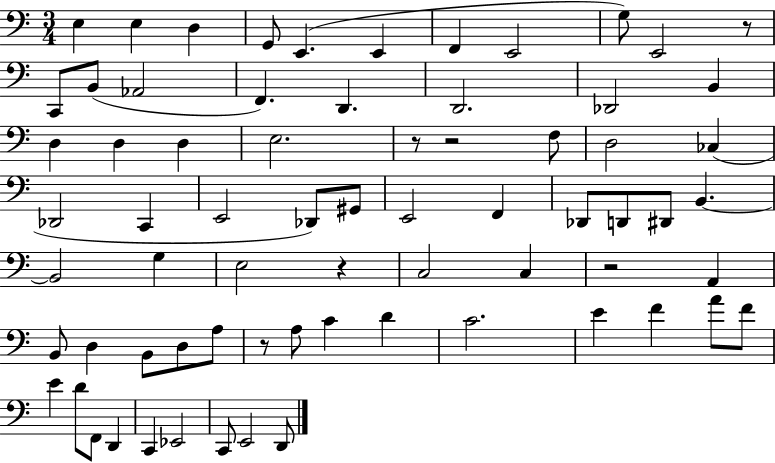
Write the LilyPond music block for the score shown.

{
  \clef bass
  \numericTimeSignature
  \time 3/4
  \key c \major
  e4 e4 d4 | g,8 e,4.( e,4 | f,4 e,2 | g8) e,2 r8 | \break c,8 b,8( aes,2 | f,4.) d,4. | d,2. | des,2 b,4 | \break d4 d4 d4 | e2. | r8 r2 f8 | d2 ces4( | \break des,2 c,4 | e,2 des,8) gis,8 | e,2 f,4 | des,8 d,8 dis,8 b,4.~ | \break b,2 g4 | e2 r4 | c2 c4 | r2 a,4 | \break b,8 d4 b,8 d8 a8 | r8 a8 c'4 d'4 | c'2. | e'4 f'4 a'8 f'8 | \break e'4 d'8 f,8 d,4 | c,4 ees,2 | c,8 e,2 d,8 | \bar "|."
}